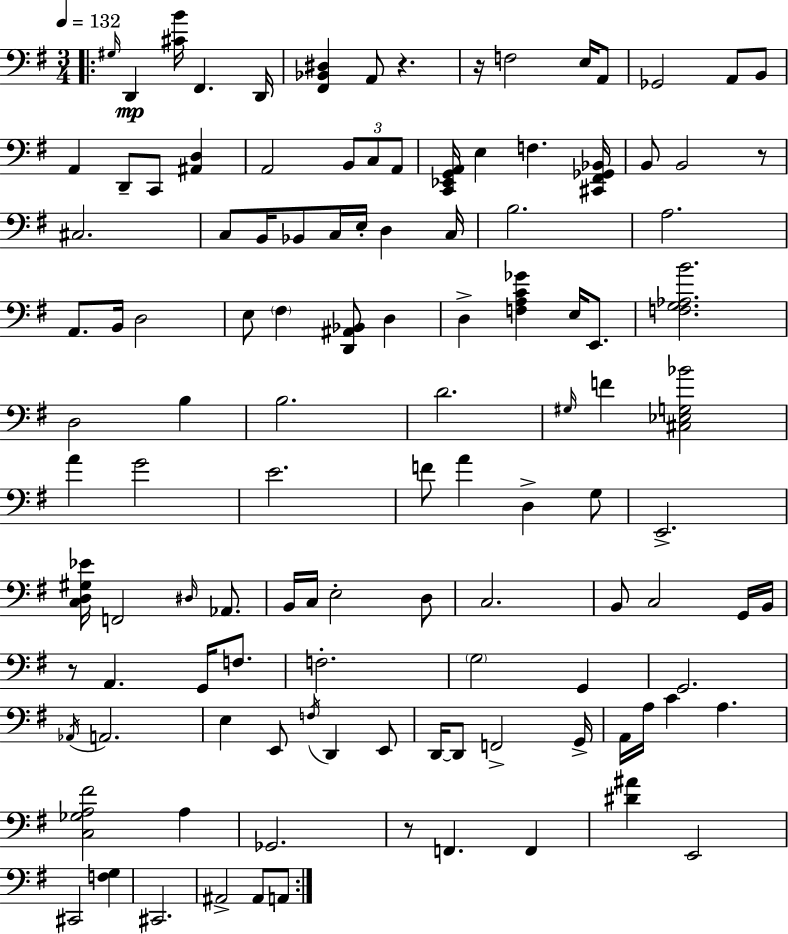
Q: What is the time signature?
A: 3/4